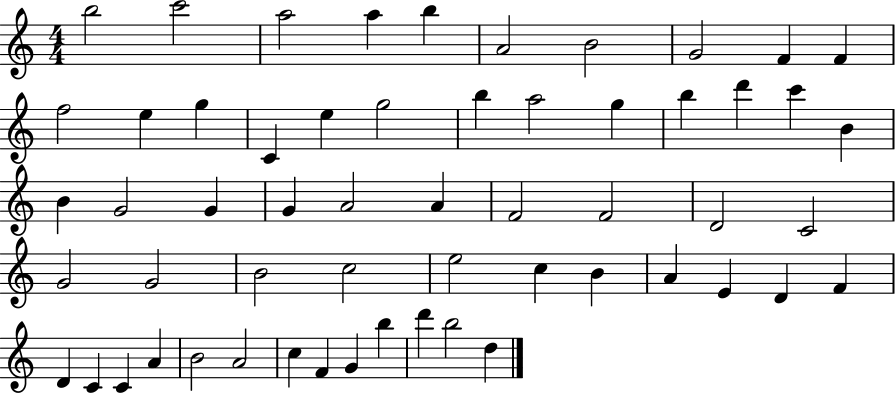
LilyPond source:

{
  \clef treble
  \numericTimeSignature
  \time 4/4
  \key c \major
  b''2 c'''2 | a''2 a''4 b''4 | a'2 b'2 | g'2 f'4 f'4 | \break f''2 e''4 g''4 | c'4 e''4 g''2 | b''4 a''2 g''4 | b''4 d'''4 c'''4 b'4 | \break b'4 g'2 g'4 | g'4 a'2 a'4 | f'2 f'2 | d'2 c'2 | \break g'2 g'2 | b'2 c''2 | e''2 c''4 b'4 | a'4 e'4 d'4 f'4 | \break d'4 c'4 c'4 a'4 | b'2 a'2 | c''4 f'4 g'4 b''4 | d'''4 b''2 d''4 | \break \bar "|."
}